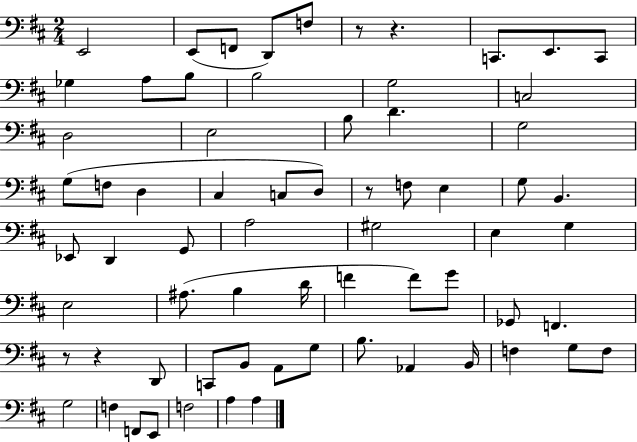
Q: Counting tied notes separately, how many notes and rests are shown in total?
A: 68